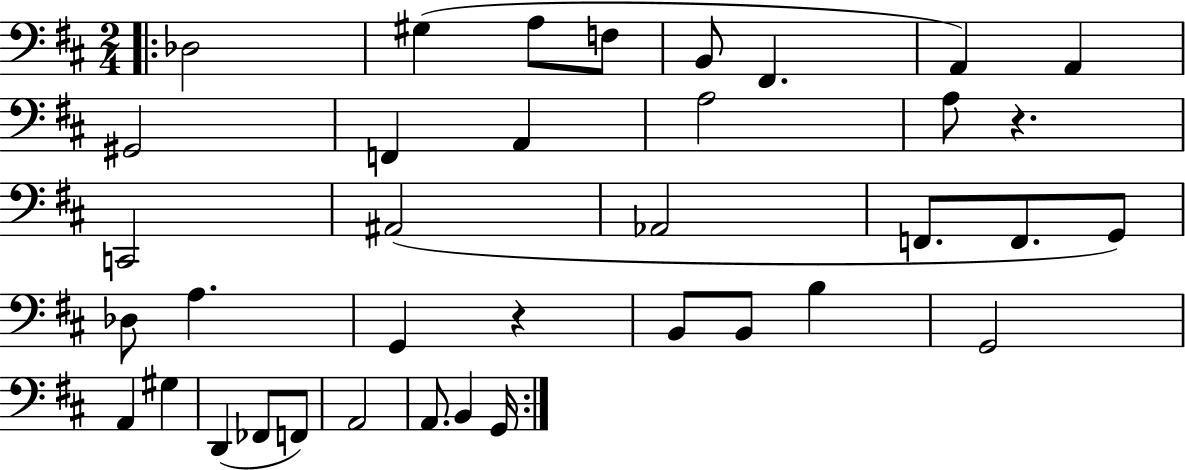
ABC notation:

X:1
T:
M:2/4
L:1/8
K:D clef=bass
|: _D,4 | (^G,2 A, =F, | B,, F,,3 | A,,2) A,,2 |
^G,,4 | =F,,2 A,,2 | A,4 | A, z3 |
=C,,4 | (^A,,4 | _A,,4 | =F,,3/2 =F,,3/2 G,,) |
_D, A,3 | G,,2 z2 | B,, B,, B,2 | G,,4 |
A,,2 ^G,2 | (D,,2 _F,, =F,,) | A,,4 | A,,3/2 B,,2 G,,/2 :|